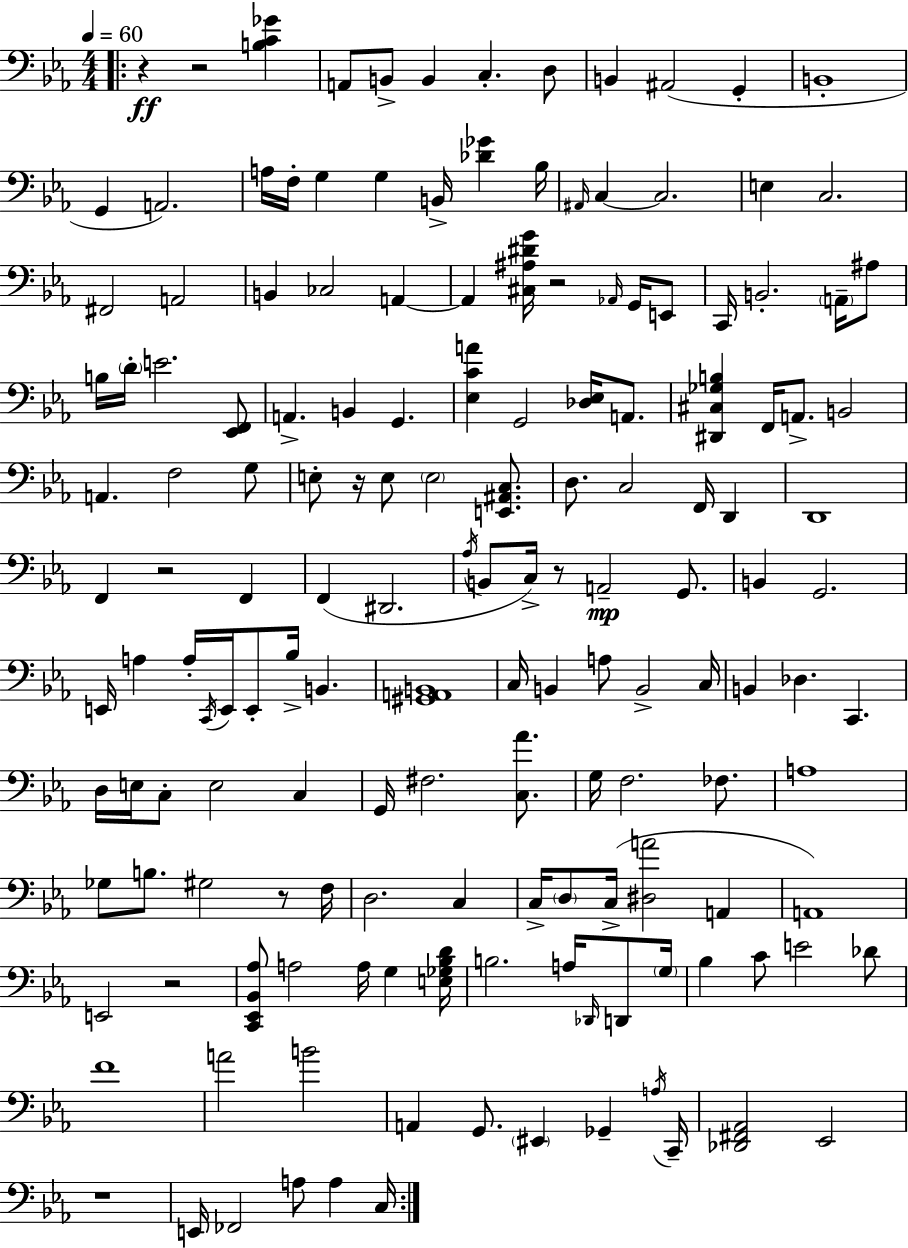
{
  \clef bass
  \numericTimeSignature
  \time 4/4
  \key c \minor
  \tempo 4 = 60
  \repeat volta 2 { \bar ".|:" r4\ff r2 <b c' ges'>4 | a,8 b,8-> b,4 c4.-. d8 | b,4 ais,2( g,4-. | b,1-. | \break g,4 a,2.) | a16 f16-. g4 g4 b,16-> <des' ges'>4 bes16 | \grace { ais,16 } c4~ c2. | e4 c2. | \break fis,2 a,2 | b,4 ces2 a,4~ | a,4 <cis ais dis' g'>16 r2 \grace { aes,16 } g,16 e,8 | c,16 b,2.-. \parenthesize a,16-- ais8 | \break b16 \parenthesize d'16-. e'2. <ees, f,>8 | a,4.-> b,4 g,4. | <ees c' a'>4 g,2 <des ees>16 a,8. | <dis, cis ges b>4 f,16 a,8.-> b,2 | \break a,4. f2 g8 | e8-. r16 e8 \parenthesize e2 <e, ais, c>8. | d8. c2 f,16 d,4 | d,1 | \break f,4 r2 f,4 | f,4( dis,2. | \acciaccatura { aes16 } b,8 c16->) r8 a,2--\mp g,8. | b,4 g,2. | \break e,16 a4 a16-. \acciaccatura { c,16 } e,16 e,8-. bes16-> b,4. | <gis, a, b,>1 | c16 b,4 a8 b,2-> c16 | b,4 des4. c,4. | \break d16 e16 c8-. e2 c4 | g,16 fis2. <c aes'>8. | g16 f2. fes8. | a1 | \break ges8 b8. gis2 r8 f16 | d2. c4 | c16-> \parenthesize d8 c16->( <dis a'>2 a,4 | a,1) | \break e,2 r2 | <c, ees, bes, aes>8 a2 a16 g4 <e ges bes d'>16 | b2. a16 \grace { des,16 } d,8 \parenthesize g16 | bes4 c'8 e'2 des'8 | \break f'1 | a'2 b'2 | a,4 g,8. \parenthesize eis,4 ges,4-- \acciaccatura { a16 } c,16-- | <des, fis, aes,>2 ees,2 | \break r1 | e,16 fes,2 a8 a4 c16 | }
}